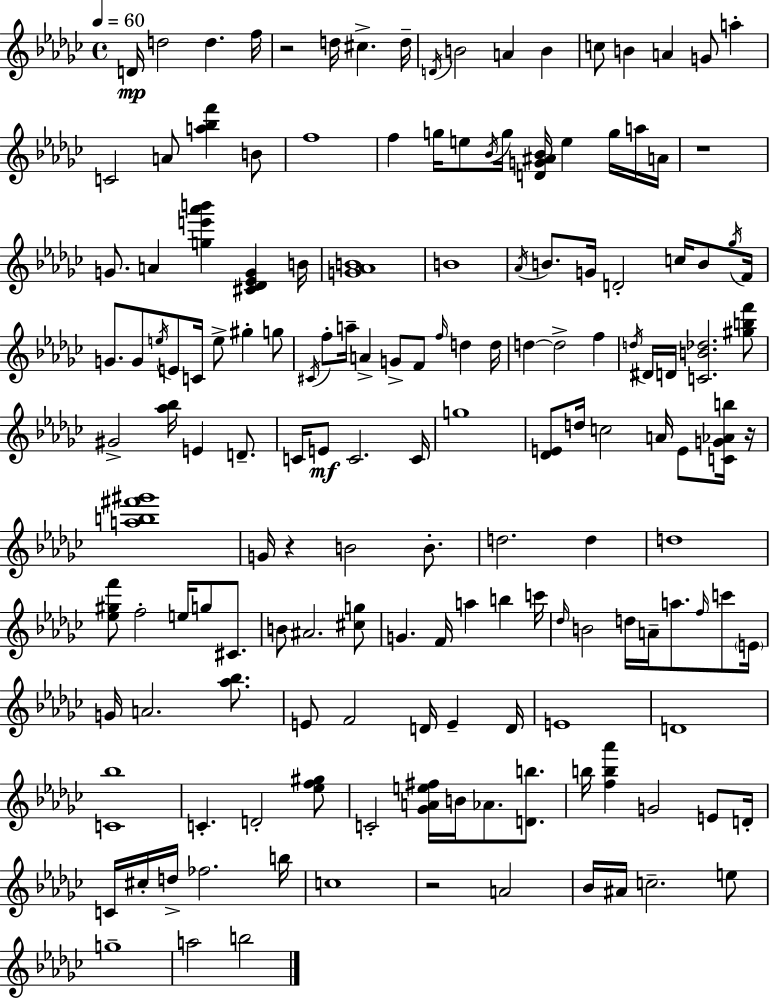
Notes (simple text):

D4/s D5/h D5/q. F5/s R/h D5/s C#5/q. D5/s {D4/s} B4/h A4/q B4/q C5/e B4/q A4/q G4/e A5/q C4/h A4/e [A5,Bb5,F6]/q B4/e F5/w F5/q G5/s E5/e {Bb4/s} G5/s [D4,G4,A#4,Bb4]/s E5/q G5/s A5/s A4/s R/w G4/e. A4/q [G5,E6,Ab6,B6]/q [C#4,Db4,Eb4,G4]/q B4/s [G4,Ab4,B4]/w B4/w {Ab4/s} B4/e. G4/s D4/h C5/s B4/e {Gb5/s} F4/s G4/e. G4/e {E5/s} E4/e C4/s E5/e G#5/q G5/e {C#4/s} F5/e A5/s A4/q G4/e F4/e {F5/s} D5/q D5/s D5/q D5/h F5/q {D5/s} D#4/s D4/s [C4,B4,Db5]/h. [G#5,B5,F6]/e G#4/h [Ab5,Bb5]/s E4/q D4/e. C4/s E4/e C4/h. C4/s G5/w [Db4,E4]/e D5/s C5/h A4/s E4/e [C4,G4,Ab4,B5]/s R/s [A5,B5,F#6,G#6]/w G4/s R/q B4/h B4/e. D5/h. D5/q D5/w [Eb5,G#5,F6]/e F5/h E5/s G5/e C#4/e. B4/e A#4/h. [C#5,G5]/e G4/q. F4/s A5/q B5/q C6/s {Db5/s} B4/h D5/s A4/s A5/e. {F5/s} C6/e E4/s G4/s A4/h. [Ab5,Bb5]/e. E4/e F4/h D4/s E4/q D4/s E4/w D4/w [C4,Bb5]/w C4/q. D4/h [Eb5,F5,G#5]/e C4/h [Gb4,A4,E5,F#5]/s B4/s Ab4/e. [D4,B5]/e. B5/s [F5,B5,Ab6]/q G4/h E4/e D4/s C4/s C#5/s D5/s Fb5/h. B5/s C5/w R/h A4/h Bb4/s A#4/s C5/h. E5/e G5/w A5/h B5/h